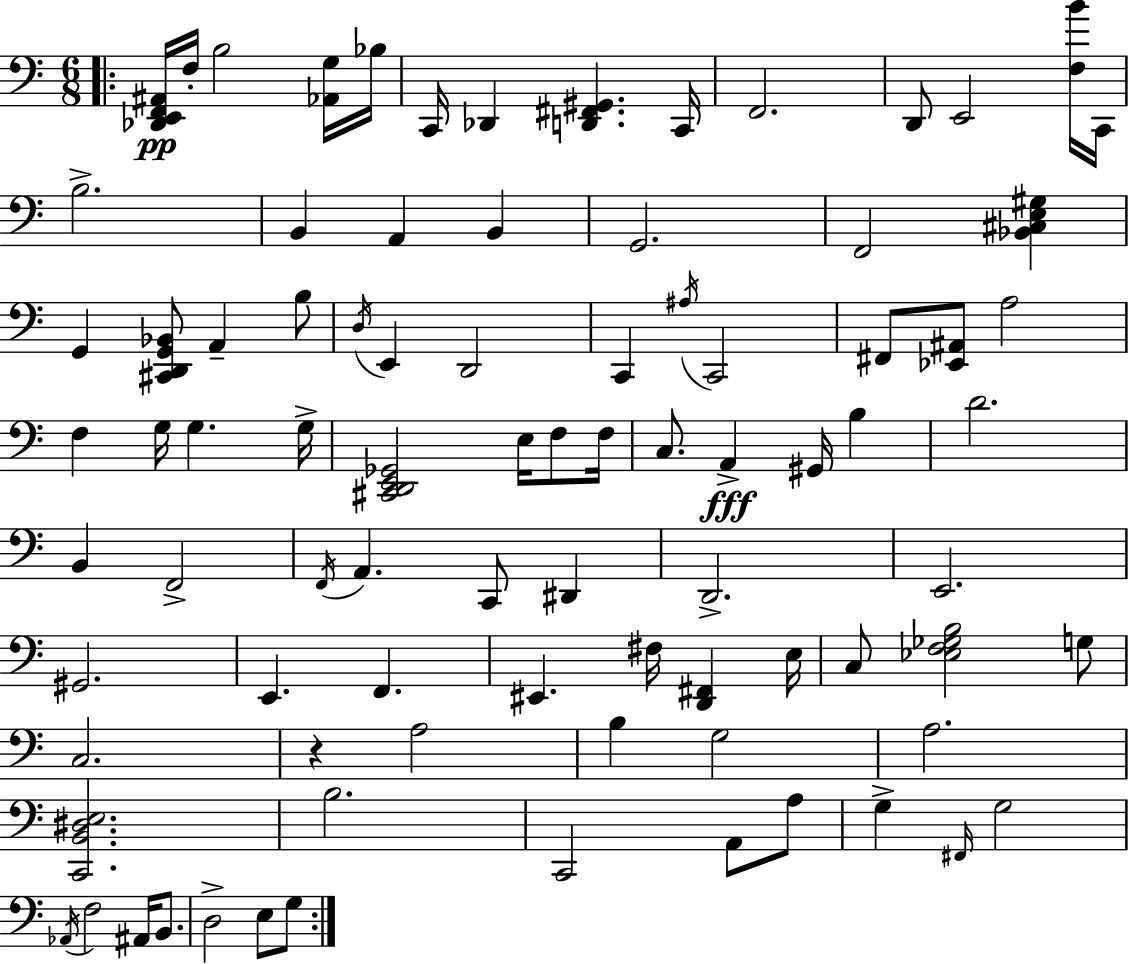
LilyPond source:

{
  \clef bass
  \numericTimeSignature
  \time 6/8
  \key c \major
  \repeat volta 2 { \bar ".|:" <des, e, f, ais,>16\pp f16-. b2 <aes, g>16 bes16 | c,16 des,4 <d, fis, gis,>4. c,16 | f,2. | d,8 e,2 <f b'>16 c,16 | \break b2.-> | b,4 a,4 b,4 | g,2. | f,2 <bes, cis e gis>4 | \break g,4 <cis, d, g, bes,>8 a,4-- b8 | \acciaccatura { d16 } e,4 d,2 | c,4 \acciaccatura { ais16 } c,2 | fis,8 <ees, ais,>8 a2 | \break f4 g16 g4. g16-> | <cis, d, e, ges,>2 e16 f8 f16 | c8. a,4->\fff gis,16 b4 | d'2. | \break b,4 f,2-> | \acciaccatura { f,16 } a,4. c,8 dis,4 | d,2.-> | e,2. | \break gis,2. | e,4. f,4. | eis,4. fis16 <d, fis,>4 e16 | c8 <ees f ges b>2 g8 | \break c2. | r4 a2 | b4 g2 | a2. | \break <c, b, dis e>2. | b2. | c,2 a,8 a8 | g4-> \grace { fis,16 } g2 | \break \acciaccatura { aes,16 } f2 ais,16 b,8. | d2-> e8 g8 | }
}